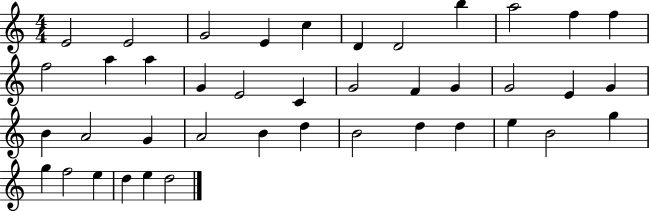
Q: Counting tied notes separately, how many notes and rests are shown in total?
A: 41